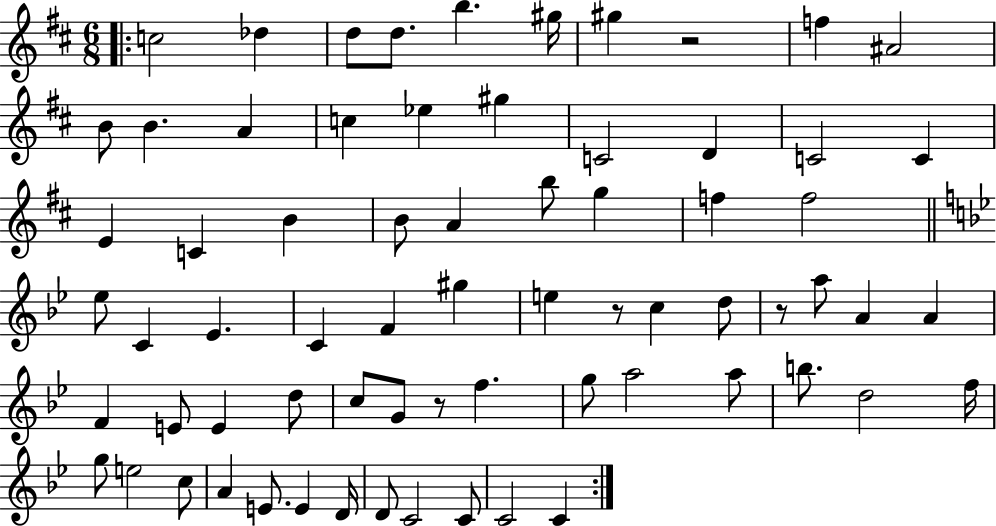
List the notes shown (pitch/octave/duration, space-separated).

C5/h Db5/q D5/e D5/e. B5/q. G#5/s G#5/q R/h F5/q A#4/h B4/e B4/q. A4/q C5/q Eb5/q G#5/q C4/h D4/q C4/h C4/q E4/q C4/q B4/q B4/e A4/q B5/e G5/q F5/q F5/h Eb5/e C4/q Eb4/q. C4/q F4/q G#5/q E5/q R/e C5/q D5/e R/e A5/e A4/q A4/q F4/q E4/e E4/q D5/e C5/e G4/e R/e F5/q. G5/e A5/h A5/e B5/e. D5/h F5/s G5/e E5/h C5/e A4/q E4/e. E4/q D4/s D4/e C4/h C4/e C4/h C4/q